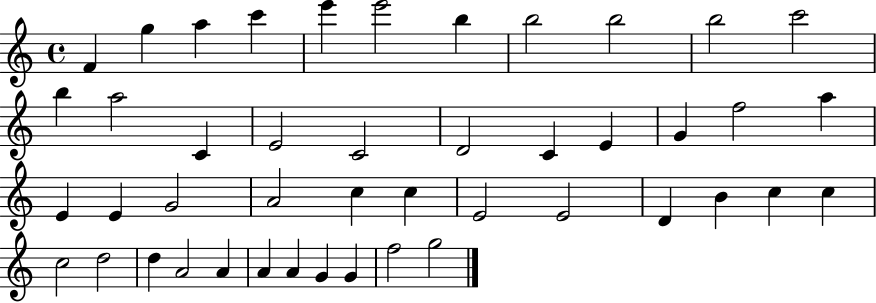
F4/q G5/q A5/q C6/q E6/q E6/h B5/q B5/h B5/h B5/h C6/h B5/q A5/h C4/q E4/h C4/h D4/h C4/q E4/q G4/q F5/h A5/q E4/q E4/q G4/h A4/h C5/q C5/q E4/h E4/h D4/q B4/q C5/q C5/q C5/h D5/h D5/q A4/h A4/q A4/q A4/q G4/q G4/q F5/h G5/h